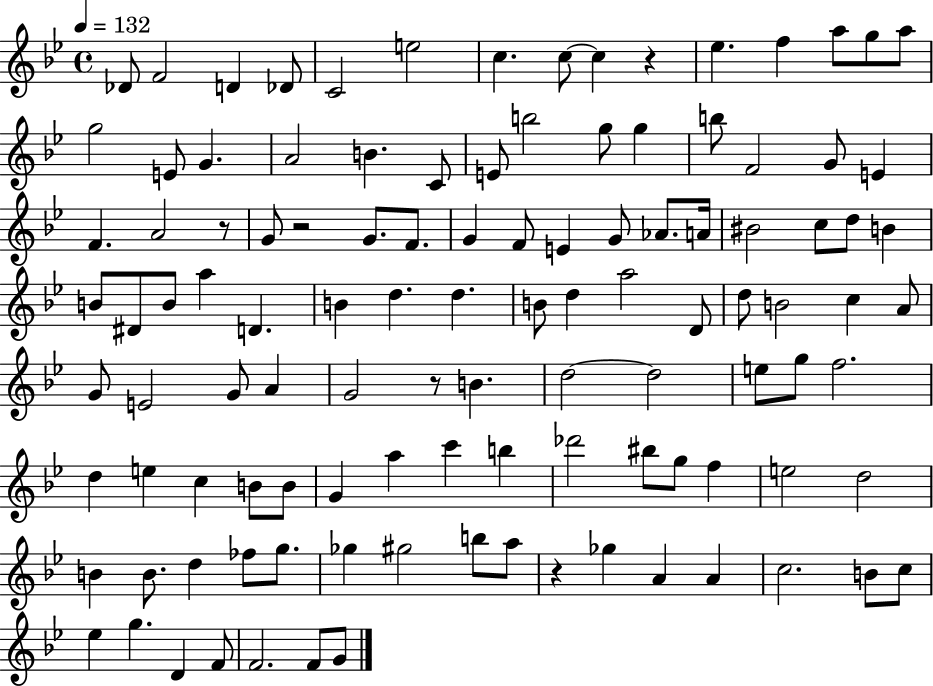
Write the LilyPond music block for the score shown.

{
  \clef treble
  \time 4/4
  \defaultTimeSignature
  \key bes \major
  \tempo 4 = 132
  des'8 f'2 d'4 des'8 | c'2 e''2 | c''4. c''8~ c''4 r4 | ees''4. f''4 a''8 g''8 a''8 | \break g''2 e'8 g'4. | a'2 b'4. c'8 | e'8 b''2 g''8 g''4 | b''8 f'2 g'8 e'4 | \break f'4. a'2 r8 | g'8 r2 g'8. f'8. | g'4 f'8 e'4 g'8 aes'8. a'16 | bis'2 c''8 d''8 b'4 | \break b'8 dis'8 b'8 a''4 d'4. | b'4 d''4. d''4. | b'8 d''4 a''2 d'8 | d''8 b'2 c''4 a'8 | \break g'8 e'2 g'8 a'4 | g'2 r8 b'4. | d''2~ d''2 | e''8 g''8 f''2. | \break d''4 e''4 c''4 b'8 b'8 | g'4 a''4 c'''4 b''4 | des'''2 bis''8 g''8 f''4 | e''2 d''2 | \break b'4 b'8. d''4 fes''8 g''8. | ges''4 gis''2 b''8 a''8 | r4 ges''4 a'4 a'4 | c''2. b'8 c''8 | \break ees''4 g''4. d'4 f'8 | f'2. f'8 g'8 | \bar "|."
}